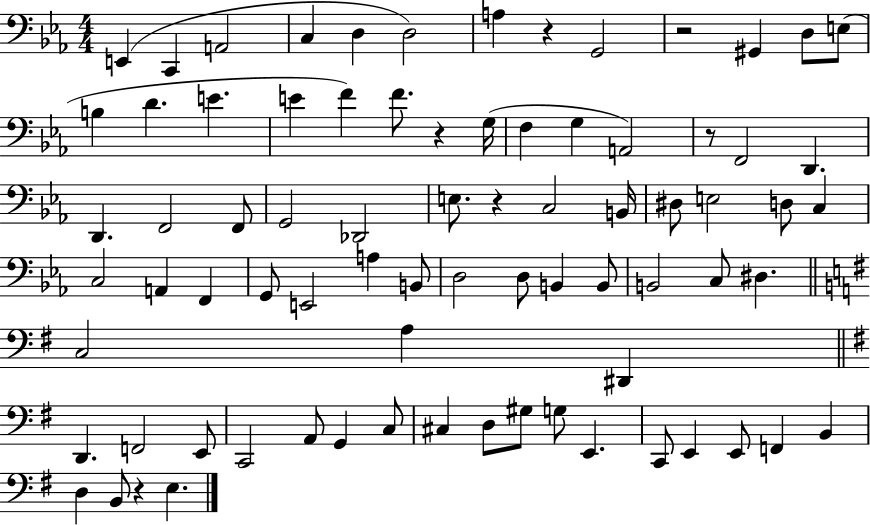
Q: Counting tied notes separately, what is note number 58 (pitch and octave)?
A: G2